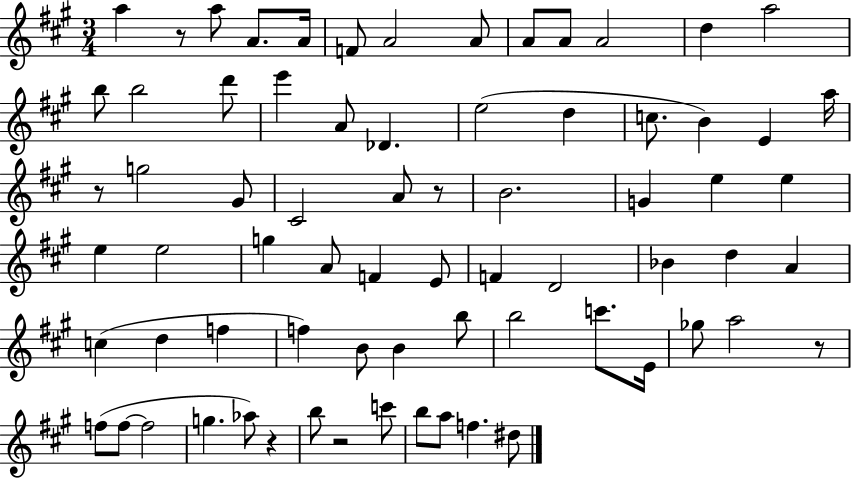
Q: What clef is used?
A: treble